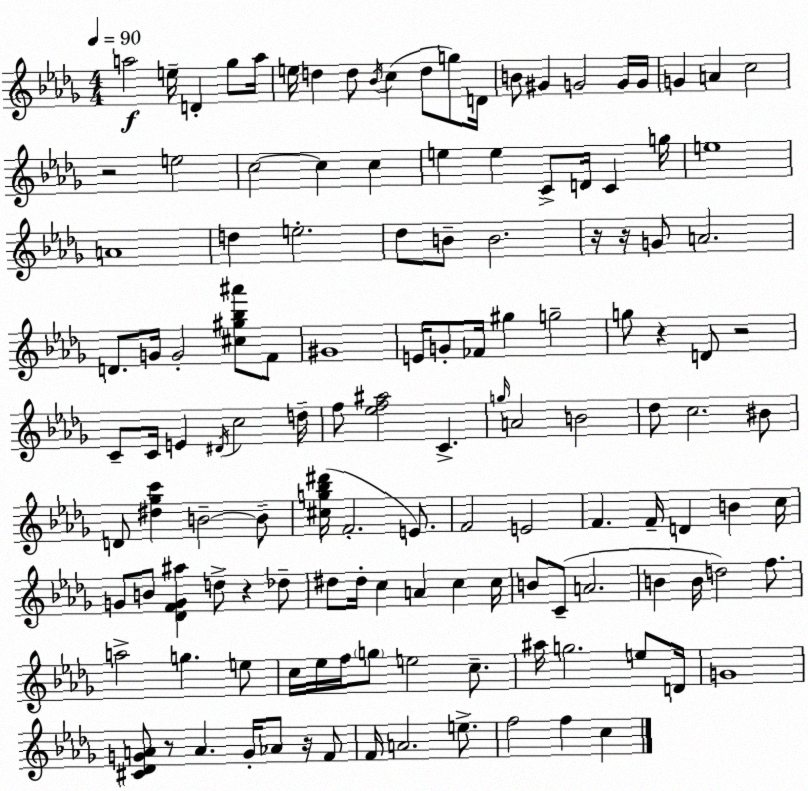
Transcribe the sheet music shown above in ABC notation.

X:1
T:
M:4/4
L:1/8
Q:1/4=90
K:Bbm
!f!=a4 !tenuto!=e/2 .=D2 g =a/2 | =e/2 =d2 =d {/B/2} (c2 =d =g) =D/2 | =B ^G2 =G4 =G/2 =G/2 | =G2 =A2 c4 |
z4 =e4 | c4- c2 c2 | =e2 =e2 !accent!C =D/2 C2 =g/2 | =e8 |
=A8 | =d2 .=e6 | d !tenuto!=B =B6 | z/2 z/2 =G =A6 |
=D3/2 =G/2 .=G4 [^c^gb^a'] F | ^G8 | =E/2 .=G _F/2 ^g2 !tenuto!=g4 | =g z2 =D z4 |
!tenuto!C C/2 =E2 {/^D/2} c4 !tenuto!=d/2 | f [ef^a]4 !accent!C3 | {=g/2} =A4 =B4 | d c6 ^B |
=D [^dgc']2 !tenuto!=B4- !tenuto!=B | ([^c=gb^d']/2 .F6 =E3/2) | F4 =E4 | F3 !tenuto!F/2 =D2 =B2 c/2 |
=G =B [DF=G^a]2 !accent!=d z2 !tenuto!_d | ^d .^d/2 c2 =A2 c2 c/2 | =B (!tenuto!C =A6 | =B2 =B/2 =d4) f3/2 |
!accent!=a4 =g3 =e | c/2 e/2 f/2 =g =e4 !tenuto!c3/2 | ^a/2 =g6 =e =D/2 | =G8 |
[^CD=G=A] z =A3 .=G/2 _A z/2 F | F/2 =A6 !accent!=e3/2 | f4 f2 c2 |]